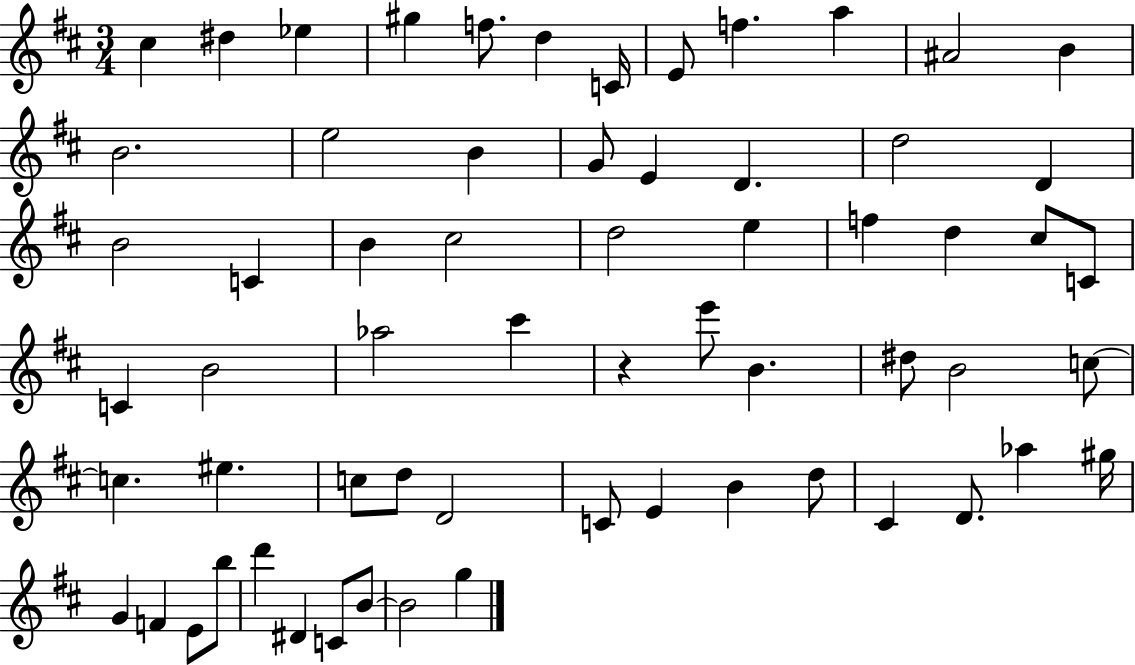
C#5/q D#5/q Eb5/q G#5/q F5/e. D5/q C4/s E4/e F5/q. A5/q A#4/h B4/q B4/h. E5/h B4/q G4/e E4/q D4/q. D5/h D4/q B4/h C4/q B4/q C#5/h D5/h E5/q F5/q D5/q C#5/e C4/e C4/q B4/h Ab5/h C#6/q R/q E6/e B4/q. D#5/e B4/h C5/e C5/q. E#5/q. C5/e D5/e D4/h C4/e E4/q B4/q D5/e C#4/q D4/e. Ab5/q G#5/s G4/q F4/q E4/e B5/e D6/q D#4/q C4/e B4/e B4/h G5/q